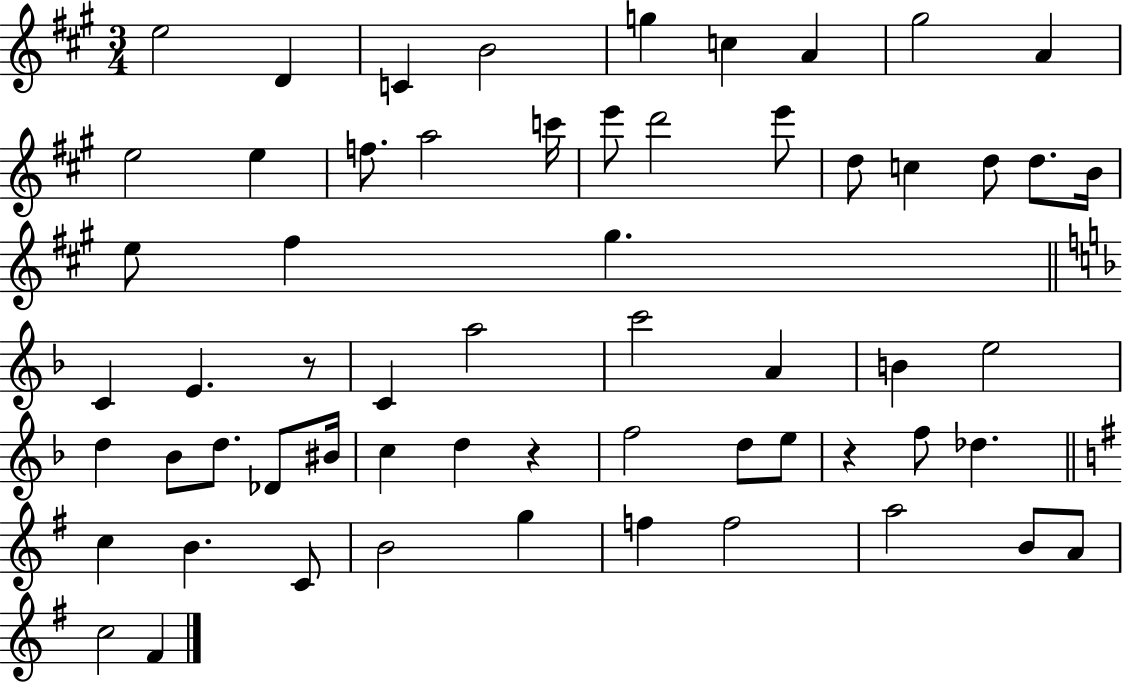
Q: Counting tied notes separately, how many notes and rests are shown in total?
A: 60